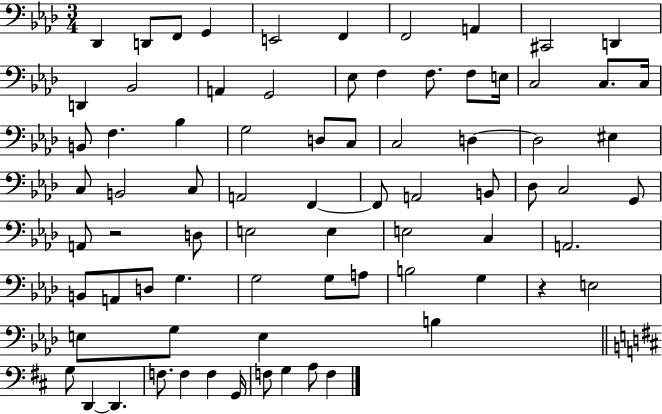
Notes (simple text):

Db2/q D2/e F2/e G2/q E2/h F2/q F2/h A2/q C#2/h D2/q D2/q Bb2/h A2/q G2/h Eb3/e F3/q F3/e. F3/e E3/s C3/h C3/e. C3/s B2/e F3/q. Bb3/q G3/h D3/e C3/e C3/h D3/q D3/h E#3/q C3/e B2/h C3/e A2/h F2/q F2/e A2/h B2/e Db3/e C3/h G2/e A2/e R/h D3/e E3/h E3/q E3/h C3/q A2/h. B2/e A2/e D3/e G3/q. G3/h G3/e A3/e B3/h G3/q R/q E3/h E3/e G3/e E3/q B3/q G3/e D2/q D2/q. F3/e. F3/q F3/q G2/s F3/e G3/q A3/e F3/q